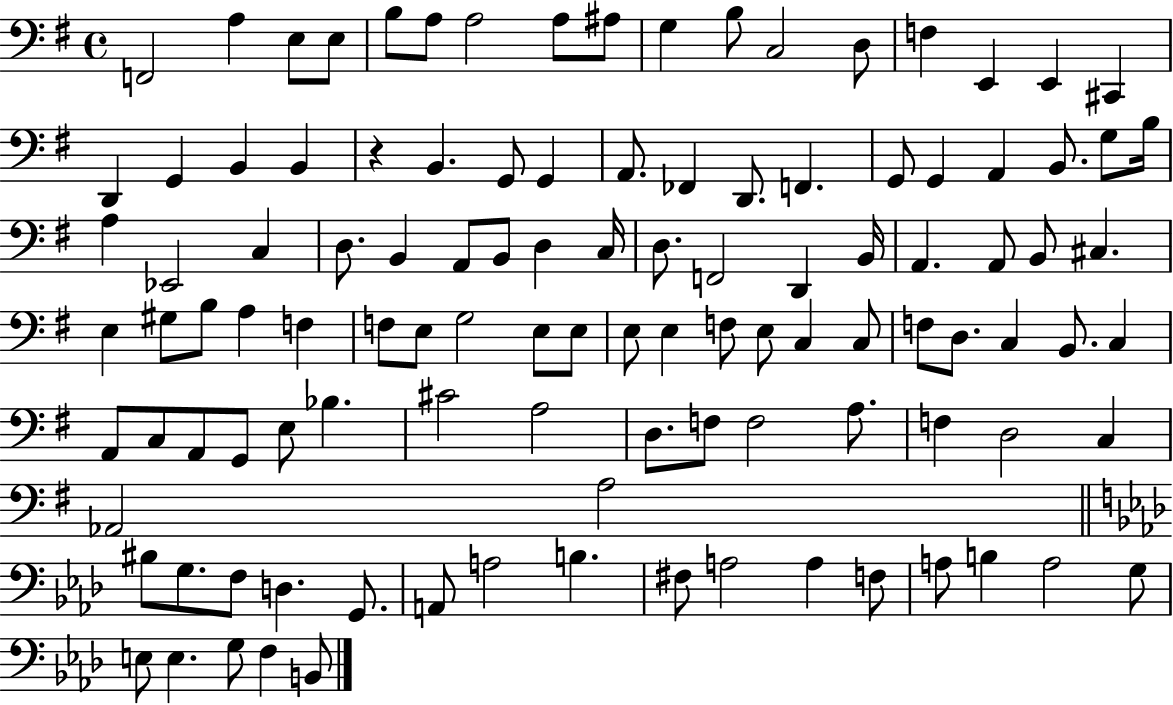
F2/h A3/q E3/e E3/e B3/e A3/e A3/h A3/e A#3/e G3/q B3/e C3/h D3/e F3/q E2/q E2/q C#2/q D2/q G2/q B2/q B2/q R/q B2/q. G2/e G2/q A2/e. Fb2/q D2/e. F2/q. G2/e G2/q A2/q B2/e. G3/e B3/s A3/q Eb2/h C3/q D3/e. B2/q A2/e B2/e D3/q C3/s D3/e. F2/h D2/q B2/s A2/q. A2/e B2/e C#3/q. E3/q G#3/e B3/e A3/q F3/q F3/e E3/e G3/h E3/e E3/e E3/e E3/q F3/e E3/e C3/q C3/e F3/e D3/e. C3/q B2/e. C3/q A2/e C3/e A2/e G2/e E3/e Bb3/q. C#4/h A3/h D3/e. F3/e F3/h A3/e. F3/q D3/h C3/q Ab2/h A3/h B#3/e G3/e. F3/e D3/q. G2/e. A2/e A3/h B3/q. F#3/e A3/h A3/q F3/e A3/e B3/q A3/h G3/e E3/e E3/q. G3/e F3/q B2/e